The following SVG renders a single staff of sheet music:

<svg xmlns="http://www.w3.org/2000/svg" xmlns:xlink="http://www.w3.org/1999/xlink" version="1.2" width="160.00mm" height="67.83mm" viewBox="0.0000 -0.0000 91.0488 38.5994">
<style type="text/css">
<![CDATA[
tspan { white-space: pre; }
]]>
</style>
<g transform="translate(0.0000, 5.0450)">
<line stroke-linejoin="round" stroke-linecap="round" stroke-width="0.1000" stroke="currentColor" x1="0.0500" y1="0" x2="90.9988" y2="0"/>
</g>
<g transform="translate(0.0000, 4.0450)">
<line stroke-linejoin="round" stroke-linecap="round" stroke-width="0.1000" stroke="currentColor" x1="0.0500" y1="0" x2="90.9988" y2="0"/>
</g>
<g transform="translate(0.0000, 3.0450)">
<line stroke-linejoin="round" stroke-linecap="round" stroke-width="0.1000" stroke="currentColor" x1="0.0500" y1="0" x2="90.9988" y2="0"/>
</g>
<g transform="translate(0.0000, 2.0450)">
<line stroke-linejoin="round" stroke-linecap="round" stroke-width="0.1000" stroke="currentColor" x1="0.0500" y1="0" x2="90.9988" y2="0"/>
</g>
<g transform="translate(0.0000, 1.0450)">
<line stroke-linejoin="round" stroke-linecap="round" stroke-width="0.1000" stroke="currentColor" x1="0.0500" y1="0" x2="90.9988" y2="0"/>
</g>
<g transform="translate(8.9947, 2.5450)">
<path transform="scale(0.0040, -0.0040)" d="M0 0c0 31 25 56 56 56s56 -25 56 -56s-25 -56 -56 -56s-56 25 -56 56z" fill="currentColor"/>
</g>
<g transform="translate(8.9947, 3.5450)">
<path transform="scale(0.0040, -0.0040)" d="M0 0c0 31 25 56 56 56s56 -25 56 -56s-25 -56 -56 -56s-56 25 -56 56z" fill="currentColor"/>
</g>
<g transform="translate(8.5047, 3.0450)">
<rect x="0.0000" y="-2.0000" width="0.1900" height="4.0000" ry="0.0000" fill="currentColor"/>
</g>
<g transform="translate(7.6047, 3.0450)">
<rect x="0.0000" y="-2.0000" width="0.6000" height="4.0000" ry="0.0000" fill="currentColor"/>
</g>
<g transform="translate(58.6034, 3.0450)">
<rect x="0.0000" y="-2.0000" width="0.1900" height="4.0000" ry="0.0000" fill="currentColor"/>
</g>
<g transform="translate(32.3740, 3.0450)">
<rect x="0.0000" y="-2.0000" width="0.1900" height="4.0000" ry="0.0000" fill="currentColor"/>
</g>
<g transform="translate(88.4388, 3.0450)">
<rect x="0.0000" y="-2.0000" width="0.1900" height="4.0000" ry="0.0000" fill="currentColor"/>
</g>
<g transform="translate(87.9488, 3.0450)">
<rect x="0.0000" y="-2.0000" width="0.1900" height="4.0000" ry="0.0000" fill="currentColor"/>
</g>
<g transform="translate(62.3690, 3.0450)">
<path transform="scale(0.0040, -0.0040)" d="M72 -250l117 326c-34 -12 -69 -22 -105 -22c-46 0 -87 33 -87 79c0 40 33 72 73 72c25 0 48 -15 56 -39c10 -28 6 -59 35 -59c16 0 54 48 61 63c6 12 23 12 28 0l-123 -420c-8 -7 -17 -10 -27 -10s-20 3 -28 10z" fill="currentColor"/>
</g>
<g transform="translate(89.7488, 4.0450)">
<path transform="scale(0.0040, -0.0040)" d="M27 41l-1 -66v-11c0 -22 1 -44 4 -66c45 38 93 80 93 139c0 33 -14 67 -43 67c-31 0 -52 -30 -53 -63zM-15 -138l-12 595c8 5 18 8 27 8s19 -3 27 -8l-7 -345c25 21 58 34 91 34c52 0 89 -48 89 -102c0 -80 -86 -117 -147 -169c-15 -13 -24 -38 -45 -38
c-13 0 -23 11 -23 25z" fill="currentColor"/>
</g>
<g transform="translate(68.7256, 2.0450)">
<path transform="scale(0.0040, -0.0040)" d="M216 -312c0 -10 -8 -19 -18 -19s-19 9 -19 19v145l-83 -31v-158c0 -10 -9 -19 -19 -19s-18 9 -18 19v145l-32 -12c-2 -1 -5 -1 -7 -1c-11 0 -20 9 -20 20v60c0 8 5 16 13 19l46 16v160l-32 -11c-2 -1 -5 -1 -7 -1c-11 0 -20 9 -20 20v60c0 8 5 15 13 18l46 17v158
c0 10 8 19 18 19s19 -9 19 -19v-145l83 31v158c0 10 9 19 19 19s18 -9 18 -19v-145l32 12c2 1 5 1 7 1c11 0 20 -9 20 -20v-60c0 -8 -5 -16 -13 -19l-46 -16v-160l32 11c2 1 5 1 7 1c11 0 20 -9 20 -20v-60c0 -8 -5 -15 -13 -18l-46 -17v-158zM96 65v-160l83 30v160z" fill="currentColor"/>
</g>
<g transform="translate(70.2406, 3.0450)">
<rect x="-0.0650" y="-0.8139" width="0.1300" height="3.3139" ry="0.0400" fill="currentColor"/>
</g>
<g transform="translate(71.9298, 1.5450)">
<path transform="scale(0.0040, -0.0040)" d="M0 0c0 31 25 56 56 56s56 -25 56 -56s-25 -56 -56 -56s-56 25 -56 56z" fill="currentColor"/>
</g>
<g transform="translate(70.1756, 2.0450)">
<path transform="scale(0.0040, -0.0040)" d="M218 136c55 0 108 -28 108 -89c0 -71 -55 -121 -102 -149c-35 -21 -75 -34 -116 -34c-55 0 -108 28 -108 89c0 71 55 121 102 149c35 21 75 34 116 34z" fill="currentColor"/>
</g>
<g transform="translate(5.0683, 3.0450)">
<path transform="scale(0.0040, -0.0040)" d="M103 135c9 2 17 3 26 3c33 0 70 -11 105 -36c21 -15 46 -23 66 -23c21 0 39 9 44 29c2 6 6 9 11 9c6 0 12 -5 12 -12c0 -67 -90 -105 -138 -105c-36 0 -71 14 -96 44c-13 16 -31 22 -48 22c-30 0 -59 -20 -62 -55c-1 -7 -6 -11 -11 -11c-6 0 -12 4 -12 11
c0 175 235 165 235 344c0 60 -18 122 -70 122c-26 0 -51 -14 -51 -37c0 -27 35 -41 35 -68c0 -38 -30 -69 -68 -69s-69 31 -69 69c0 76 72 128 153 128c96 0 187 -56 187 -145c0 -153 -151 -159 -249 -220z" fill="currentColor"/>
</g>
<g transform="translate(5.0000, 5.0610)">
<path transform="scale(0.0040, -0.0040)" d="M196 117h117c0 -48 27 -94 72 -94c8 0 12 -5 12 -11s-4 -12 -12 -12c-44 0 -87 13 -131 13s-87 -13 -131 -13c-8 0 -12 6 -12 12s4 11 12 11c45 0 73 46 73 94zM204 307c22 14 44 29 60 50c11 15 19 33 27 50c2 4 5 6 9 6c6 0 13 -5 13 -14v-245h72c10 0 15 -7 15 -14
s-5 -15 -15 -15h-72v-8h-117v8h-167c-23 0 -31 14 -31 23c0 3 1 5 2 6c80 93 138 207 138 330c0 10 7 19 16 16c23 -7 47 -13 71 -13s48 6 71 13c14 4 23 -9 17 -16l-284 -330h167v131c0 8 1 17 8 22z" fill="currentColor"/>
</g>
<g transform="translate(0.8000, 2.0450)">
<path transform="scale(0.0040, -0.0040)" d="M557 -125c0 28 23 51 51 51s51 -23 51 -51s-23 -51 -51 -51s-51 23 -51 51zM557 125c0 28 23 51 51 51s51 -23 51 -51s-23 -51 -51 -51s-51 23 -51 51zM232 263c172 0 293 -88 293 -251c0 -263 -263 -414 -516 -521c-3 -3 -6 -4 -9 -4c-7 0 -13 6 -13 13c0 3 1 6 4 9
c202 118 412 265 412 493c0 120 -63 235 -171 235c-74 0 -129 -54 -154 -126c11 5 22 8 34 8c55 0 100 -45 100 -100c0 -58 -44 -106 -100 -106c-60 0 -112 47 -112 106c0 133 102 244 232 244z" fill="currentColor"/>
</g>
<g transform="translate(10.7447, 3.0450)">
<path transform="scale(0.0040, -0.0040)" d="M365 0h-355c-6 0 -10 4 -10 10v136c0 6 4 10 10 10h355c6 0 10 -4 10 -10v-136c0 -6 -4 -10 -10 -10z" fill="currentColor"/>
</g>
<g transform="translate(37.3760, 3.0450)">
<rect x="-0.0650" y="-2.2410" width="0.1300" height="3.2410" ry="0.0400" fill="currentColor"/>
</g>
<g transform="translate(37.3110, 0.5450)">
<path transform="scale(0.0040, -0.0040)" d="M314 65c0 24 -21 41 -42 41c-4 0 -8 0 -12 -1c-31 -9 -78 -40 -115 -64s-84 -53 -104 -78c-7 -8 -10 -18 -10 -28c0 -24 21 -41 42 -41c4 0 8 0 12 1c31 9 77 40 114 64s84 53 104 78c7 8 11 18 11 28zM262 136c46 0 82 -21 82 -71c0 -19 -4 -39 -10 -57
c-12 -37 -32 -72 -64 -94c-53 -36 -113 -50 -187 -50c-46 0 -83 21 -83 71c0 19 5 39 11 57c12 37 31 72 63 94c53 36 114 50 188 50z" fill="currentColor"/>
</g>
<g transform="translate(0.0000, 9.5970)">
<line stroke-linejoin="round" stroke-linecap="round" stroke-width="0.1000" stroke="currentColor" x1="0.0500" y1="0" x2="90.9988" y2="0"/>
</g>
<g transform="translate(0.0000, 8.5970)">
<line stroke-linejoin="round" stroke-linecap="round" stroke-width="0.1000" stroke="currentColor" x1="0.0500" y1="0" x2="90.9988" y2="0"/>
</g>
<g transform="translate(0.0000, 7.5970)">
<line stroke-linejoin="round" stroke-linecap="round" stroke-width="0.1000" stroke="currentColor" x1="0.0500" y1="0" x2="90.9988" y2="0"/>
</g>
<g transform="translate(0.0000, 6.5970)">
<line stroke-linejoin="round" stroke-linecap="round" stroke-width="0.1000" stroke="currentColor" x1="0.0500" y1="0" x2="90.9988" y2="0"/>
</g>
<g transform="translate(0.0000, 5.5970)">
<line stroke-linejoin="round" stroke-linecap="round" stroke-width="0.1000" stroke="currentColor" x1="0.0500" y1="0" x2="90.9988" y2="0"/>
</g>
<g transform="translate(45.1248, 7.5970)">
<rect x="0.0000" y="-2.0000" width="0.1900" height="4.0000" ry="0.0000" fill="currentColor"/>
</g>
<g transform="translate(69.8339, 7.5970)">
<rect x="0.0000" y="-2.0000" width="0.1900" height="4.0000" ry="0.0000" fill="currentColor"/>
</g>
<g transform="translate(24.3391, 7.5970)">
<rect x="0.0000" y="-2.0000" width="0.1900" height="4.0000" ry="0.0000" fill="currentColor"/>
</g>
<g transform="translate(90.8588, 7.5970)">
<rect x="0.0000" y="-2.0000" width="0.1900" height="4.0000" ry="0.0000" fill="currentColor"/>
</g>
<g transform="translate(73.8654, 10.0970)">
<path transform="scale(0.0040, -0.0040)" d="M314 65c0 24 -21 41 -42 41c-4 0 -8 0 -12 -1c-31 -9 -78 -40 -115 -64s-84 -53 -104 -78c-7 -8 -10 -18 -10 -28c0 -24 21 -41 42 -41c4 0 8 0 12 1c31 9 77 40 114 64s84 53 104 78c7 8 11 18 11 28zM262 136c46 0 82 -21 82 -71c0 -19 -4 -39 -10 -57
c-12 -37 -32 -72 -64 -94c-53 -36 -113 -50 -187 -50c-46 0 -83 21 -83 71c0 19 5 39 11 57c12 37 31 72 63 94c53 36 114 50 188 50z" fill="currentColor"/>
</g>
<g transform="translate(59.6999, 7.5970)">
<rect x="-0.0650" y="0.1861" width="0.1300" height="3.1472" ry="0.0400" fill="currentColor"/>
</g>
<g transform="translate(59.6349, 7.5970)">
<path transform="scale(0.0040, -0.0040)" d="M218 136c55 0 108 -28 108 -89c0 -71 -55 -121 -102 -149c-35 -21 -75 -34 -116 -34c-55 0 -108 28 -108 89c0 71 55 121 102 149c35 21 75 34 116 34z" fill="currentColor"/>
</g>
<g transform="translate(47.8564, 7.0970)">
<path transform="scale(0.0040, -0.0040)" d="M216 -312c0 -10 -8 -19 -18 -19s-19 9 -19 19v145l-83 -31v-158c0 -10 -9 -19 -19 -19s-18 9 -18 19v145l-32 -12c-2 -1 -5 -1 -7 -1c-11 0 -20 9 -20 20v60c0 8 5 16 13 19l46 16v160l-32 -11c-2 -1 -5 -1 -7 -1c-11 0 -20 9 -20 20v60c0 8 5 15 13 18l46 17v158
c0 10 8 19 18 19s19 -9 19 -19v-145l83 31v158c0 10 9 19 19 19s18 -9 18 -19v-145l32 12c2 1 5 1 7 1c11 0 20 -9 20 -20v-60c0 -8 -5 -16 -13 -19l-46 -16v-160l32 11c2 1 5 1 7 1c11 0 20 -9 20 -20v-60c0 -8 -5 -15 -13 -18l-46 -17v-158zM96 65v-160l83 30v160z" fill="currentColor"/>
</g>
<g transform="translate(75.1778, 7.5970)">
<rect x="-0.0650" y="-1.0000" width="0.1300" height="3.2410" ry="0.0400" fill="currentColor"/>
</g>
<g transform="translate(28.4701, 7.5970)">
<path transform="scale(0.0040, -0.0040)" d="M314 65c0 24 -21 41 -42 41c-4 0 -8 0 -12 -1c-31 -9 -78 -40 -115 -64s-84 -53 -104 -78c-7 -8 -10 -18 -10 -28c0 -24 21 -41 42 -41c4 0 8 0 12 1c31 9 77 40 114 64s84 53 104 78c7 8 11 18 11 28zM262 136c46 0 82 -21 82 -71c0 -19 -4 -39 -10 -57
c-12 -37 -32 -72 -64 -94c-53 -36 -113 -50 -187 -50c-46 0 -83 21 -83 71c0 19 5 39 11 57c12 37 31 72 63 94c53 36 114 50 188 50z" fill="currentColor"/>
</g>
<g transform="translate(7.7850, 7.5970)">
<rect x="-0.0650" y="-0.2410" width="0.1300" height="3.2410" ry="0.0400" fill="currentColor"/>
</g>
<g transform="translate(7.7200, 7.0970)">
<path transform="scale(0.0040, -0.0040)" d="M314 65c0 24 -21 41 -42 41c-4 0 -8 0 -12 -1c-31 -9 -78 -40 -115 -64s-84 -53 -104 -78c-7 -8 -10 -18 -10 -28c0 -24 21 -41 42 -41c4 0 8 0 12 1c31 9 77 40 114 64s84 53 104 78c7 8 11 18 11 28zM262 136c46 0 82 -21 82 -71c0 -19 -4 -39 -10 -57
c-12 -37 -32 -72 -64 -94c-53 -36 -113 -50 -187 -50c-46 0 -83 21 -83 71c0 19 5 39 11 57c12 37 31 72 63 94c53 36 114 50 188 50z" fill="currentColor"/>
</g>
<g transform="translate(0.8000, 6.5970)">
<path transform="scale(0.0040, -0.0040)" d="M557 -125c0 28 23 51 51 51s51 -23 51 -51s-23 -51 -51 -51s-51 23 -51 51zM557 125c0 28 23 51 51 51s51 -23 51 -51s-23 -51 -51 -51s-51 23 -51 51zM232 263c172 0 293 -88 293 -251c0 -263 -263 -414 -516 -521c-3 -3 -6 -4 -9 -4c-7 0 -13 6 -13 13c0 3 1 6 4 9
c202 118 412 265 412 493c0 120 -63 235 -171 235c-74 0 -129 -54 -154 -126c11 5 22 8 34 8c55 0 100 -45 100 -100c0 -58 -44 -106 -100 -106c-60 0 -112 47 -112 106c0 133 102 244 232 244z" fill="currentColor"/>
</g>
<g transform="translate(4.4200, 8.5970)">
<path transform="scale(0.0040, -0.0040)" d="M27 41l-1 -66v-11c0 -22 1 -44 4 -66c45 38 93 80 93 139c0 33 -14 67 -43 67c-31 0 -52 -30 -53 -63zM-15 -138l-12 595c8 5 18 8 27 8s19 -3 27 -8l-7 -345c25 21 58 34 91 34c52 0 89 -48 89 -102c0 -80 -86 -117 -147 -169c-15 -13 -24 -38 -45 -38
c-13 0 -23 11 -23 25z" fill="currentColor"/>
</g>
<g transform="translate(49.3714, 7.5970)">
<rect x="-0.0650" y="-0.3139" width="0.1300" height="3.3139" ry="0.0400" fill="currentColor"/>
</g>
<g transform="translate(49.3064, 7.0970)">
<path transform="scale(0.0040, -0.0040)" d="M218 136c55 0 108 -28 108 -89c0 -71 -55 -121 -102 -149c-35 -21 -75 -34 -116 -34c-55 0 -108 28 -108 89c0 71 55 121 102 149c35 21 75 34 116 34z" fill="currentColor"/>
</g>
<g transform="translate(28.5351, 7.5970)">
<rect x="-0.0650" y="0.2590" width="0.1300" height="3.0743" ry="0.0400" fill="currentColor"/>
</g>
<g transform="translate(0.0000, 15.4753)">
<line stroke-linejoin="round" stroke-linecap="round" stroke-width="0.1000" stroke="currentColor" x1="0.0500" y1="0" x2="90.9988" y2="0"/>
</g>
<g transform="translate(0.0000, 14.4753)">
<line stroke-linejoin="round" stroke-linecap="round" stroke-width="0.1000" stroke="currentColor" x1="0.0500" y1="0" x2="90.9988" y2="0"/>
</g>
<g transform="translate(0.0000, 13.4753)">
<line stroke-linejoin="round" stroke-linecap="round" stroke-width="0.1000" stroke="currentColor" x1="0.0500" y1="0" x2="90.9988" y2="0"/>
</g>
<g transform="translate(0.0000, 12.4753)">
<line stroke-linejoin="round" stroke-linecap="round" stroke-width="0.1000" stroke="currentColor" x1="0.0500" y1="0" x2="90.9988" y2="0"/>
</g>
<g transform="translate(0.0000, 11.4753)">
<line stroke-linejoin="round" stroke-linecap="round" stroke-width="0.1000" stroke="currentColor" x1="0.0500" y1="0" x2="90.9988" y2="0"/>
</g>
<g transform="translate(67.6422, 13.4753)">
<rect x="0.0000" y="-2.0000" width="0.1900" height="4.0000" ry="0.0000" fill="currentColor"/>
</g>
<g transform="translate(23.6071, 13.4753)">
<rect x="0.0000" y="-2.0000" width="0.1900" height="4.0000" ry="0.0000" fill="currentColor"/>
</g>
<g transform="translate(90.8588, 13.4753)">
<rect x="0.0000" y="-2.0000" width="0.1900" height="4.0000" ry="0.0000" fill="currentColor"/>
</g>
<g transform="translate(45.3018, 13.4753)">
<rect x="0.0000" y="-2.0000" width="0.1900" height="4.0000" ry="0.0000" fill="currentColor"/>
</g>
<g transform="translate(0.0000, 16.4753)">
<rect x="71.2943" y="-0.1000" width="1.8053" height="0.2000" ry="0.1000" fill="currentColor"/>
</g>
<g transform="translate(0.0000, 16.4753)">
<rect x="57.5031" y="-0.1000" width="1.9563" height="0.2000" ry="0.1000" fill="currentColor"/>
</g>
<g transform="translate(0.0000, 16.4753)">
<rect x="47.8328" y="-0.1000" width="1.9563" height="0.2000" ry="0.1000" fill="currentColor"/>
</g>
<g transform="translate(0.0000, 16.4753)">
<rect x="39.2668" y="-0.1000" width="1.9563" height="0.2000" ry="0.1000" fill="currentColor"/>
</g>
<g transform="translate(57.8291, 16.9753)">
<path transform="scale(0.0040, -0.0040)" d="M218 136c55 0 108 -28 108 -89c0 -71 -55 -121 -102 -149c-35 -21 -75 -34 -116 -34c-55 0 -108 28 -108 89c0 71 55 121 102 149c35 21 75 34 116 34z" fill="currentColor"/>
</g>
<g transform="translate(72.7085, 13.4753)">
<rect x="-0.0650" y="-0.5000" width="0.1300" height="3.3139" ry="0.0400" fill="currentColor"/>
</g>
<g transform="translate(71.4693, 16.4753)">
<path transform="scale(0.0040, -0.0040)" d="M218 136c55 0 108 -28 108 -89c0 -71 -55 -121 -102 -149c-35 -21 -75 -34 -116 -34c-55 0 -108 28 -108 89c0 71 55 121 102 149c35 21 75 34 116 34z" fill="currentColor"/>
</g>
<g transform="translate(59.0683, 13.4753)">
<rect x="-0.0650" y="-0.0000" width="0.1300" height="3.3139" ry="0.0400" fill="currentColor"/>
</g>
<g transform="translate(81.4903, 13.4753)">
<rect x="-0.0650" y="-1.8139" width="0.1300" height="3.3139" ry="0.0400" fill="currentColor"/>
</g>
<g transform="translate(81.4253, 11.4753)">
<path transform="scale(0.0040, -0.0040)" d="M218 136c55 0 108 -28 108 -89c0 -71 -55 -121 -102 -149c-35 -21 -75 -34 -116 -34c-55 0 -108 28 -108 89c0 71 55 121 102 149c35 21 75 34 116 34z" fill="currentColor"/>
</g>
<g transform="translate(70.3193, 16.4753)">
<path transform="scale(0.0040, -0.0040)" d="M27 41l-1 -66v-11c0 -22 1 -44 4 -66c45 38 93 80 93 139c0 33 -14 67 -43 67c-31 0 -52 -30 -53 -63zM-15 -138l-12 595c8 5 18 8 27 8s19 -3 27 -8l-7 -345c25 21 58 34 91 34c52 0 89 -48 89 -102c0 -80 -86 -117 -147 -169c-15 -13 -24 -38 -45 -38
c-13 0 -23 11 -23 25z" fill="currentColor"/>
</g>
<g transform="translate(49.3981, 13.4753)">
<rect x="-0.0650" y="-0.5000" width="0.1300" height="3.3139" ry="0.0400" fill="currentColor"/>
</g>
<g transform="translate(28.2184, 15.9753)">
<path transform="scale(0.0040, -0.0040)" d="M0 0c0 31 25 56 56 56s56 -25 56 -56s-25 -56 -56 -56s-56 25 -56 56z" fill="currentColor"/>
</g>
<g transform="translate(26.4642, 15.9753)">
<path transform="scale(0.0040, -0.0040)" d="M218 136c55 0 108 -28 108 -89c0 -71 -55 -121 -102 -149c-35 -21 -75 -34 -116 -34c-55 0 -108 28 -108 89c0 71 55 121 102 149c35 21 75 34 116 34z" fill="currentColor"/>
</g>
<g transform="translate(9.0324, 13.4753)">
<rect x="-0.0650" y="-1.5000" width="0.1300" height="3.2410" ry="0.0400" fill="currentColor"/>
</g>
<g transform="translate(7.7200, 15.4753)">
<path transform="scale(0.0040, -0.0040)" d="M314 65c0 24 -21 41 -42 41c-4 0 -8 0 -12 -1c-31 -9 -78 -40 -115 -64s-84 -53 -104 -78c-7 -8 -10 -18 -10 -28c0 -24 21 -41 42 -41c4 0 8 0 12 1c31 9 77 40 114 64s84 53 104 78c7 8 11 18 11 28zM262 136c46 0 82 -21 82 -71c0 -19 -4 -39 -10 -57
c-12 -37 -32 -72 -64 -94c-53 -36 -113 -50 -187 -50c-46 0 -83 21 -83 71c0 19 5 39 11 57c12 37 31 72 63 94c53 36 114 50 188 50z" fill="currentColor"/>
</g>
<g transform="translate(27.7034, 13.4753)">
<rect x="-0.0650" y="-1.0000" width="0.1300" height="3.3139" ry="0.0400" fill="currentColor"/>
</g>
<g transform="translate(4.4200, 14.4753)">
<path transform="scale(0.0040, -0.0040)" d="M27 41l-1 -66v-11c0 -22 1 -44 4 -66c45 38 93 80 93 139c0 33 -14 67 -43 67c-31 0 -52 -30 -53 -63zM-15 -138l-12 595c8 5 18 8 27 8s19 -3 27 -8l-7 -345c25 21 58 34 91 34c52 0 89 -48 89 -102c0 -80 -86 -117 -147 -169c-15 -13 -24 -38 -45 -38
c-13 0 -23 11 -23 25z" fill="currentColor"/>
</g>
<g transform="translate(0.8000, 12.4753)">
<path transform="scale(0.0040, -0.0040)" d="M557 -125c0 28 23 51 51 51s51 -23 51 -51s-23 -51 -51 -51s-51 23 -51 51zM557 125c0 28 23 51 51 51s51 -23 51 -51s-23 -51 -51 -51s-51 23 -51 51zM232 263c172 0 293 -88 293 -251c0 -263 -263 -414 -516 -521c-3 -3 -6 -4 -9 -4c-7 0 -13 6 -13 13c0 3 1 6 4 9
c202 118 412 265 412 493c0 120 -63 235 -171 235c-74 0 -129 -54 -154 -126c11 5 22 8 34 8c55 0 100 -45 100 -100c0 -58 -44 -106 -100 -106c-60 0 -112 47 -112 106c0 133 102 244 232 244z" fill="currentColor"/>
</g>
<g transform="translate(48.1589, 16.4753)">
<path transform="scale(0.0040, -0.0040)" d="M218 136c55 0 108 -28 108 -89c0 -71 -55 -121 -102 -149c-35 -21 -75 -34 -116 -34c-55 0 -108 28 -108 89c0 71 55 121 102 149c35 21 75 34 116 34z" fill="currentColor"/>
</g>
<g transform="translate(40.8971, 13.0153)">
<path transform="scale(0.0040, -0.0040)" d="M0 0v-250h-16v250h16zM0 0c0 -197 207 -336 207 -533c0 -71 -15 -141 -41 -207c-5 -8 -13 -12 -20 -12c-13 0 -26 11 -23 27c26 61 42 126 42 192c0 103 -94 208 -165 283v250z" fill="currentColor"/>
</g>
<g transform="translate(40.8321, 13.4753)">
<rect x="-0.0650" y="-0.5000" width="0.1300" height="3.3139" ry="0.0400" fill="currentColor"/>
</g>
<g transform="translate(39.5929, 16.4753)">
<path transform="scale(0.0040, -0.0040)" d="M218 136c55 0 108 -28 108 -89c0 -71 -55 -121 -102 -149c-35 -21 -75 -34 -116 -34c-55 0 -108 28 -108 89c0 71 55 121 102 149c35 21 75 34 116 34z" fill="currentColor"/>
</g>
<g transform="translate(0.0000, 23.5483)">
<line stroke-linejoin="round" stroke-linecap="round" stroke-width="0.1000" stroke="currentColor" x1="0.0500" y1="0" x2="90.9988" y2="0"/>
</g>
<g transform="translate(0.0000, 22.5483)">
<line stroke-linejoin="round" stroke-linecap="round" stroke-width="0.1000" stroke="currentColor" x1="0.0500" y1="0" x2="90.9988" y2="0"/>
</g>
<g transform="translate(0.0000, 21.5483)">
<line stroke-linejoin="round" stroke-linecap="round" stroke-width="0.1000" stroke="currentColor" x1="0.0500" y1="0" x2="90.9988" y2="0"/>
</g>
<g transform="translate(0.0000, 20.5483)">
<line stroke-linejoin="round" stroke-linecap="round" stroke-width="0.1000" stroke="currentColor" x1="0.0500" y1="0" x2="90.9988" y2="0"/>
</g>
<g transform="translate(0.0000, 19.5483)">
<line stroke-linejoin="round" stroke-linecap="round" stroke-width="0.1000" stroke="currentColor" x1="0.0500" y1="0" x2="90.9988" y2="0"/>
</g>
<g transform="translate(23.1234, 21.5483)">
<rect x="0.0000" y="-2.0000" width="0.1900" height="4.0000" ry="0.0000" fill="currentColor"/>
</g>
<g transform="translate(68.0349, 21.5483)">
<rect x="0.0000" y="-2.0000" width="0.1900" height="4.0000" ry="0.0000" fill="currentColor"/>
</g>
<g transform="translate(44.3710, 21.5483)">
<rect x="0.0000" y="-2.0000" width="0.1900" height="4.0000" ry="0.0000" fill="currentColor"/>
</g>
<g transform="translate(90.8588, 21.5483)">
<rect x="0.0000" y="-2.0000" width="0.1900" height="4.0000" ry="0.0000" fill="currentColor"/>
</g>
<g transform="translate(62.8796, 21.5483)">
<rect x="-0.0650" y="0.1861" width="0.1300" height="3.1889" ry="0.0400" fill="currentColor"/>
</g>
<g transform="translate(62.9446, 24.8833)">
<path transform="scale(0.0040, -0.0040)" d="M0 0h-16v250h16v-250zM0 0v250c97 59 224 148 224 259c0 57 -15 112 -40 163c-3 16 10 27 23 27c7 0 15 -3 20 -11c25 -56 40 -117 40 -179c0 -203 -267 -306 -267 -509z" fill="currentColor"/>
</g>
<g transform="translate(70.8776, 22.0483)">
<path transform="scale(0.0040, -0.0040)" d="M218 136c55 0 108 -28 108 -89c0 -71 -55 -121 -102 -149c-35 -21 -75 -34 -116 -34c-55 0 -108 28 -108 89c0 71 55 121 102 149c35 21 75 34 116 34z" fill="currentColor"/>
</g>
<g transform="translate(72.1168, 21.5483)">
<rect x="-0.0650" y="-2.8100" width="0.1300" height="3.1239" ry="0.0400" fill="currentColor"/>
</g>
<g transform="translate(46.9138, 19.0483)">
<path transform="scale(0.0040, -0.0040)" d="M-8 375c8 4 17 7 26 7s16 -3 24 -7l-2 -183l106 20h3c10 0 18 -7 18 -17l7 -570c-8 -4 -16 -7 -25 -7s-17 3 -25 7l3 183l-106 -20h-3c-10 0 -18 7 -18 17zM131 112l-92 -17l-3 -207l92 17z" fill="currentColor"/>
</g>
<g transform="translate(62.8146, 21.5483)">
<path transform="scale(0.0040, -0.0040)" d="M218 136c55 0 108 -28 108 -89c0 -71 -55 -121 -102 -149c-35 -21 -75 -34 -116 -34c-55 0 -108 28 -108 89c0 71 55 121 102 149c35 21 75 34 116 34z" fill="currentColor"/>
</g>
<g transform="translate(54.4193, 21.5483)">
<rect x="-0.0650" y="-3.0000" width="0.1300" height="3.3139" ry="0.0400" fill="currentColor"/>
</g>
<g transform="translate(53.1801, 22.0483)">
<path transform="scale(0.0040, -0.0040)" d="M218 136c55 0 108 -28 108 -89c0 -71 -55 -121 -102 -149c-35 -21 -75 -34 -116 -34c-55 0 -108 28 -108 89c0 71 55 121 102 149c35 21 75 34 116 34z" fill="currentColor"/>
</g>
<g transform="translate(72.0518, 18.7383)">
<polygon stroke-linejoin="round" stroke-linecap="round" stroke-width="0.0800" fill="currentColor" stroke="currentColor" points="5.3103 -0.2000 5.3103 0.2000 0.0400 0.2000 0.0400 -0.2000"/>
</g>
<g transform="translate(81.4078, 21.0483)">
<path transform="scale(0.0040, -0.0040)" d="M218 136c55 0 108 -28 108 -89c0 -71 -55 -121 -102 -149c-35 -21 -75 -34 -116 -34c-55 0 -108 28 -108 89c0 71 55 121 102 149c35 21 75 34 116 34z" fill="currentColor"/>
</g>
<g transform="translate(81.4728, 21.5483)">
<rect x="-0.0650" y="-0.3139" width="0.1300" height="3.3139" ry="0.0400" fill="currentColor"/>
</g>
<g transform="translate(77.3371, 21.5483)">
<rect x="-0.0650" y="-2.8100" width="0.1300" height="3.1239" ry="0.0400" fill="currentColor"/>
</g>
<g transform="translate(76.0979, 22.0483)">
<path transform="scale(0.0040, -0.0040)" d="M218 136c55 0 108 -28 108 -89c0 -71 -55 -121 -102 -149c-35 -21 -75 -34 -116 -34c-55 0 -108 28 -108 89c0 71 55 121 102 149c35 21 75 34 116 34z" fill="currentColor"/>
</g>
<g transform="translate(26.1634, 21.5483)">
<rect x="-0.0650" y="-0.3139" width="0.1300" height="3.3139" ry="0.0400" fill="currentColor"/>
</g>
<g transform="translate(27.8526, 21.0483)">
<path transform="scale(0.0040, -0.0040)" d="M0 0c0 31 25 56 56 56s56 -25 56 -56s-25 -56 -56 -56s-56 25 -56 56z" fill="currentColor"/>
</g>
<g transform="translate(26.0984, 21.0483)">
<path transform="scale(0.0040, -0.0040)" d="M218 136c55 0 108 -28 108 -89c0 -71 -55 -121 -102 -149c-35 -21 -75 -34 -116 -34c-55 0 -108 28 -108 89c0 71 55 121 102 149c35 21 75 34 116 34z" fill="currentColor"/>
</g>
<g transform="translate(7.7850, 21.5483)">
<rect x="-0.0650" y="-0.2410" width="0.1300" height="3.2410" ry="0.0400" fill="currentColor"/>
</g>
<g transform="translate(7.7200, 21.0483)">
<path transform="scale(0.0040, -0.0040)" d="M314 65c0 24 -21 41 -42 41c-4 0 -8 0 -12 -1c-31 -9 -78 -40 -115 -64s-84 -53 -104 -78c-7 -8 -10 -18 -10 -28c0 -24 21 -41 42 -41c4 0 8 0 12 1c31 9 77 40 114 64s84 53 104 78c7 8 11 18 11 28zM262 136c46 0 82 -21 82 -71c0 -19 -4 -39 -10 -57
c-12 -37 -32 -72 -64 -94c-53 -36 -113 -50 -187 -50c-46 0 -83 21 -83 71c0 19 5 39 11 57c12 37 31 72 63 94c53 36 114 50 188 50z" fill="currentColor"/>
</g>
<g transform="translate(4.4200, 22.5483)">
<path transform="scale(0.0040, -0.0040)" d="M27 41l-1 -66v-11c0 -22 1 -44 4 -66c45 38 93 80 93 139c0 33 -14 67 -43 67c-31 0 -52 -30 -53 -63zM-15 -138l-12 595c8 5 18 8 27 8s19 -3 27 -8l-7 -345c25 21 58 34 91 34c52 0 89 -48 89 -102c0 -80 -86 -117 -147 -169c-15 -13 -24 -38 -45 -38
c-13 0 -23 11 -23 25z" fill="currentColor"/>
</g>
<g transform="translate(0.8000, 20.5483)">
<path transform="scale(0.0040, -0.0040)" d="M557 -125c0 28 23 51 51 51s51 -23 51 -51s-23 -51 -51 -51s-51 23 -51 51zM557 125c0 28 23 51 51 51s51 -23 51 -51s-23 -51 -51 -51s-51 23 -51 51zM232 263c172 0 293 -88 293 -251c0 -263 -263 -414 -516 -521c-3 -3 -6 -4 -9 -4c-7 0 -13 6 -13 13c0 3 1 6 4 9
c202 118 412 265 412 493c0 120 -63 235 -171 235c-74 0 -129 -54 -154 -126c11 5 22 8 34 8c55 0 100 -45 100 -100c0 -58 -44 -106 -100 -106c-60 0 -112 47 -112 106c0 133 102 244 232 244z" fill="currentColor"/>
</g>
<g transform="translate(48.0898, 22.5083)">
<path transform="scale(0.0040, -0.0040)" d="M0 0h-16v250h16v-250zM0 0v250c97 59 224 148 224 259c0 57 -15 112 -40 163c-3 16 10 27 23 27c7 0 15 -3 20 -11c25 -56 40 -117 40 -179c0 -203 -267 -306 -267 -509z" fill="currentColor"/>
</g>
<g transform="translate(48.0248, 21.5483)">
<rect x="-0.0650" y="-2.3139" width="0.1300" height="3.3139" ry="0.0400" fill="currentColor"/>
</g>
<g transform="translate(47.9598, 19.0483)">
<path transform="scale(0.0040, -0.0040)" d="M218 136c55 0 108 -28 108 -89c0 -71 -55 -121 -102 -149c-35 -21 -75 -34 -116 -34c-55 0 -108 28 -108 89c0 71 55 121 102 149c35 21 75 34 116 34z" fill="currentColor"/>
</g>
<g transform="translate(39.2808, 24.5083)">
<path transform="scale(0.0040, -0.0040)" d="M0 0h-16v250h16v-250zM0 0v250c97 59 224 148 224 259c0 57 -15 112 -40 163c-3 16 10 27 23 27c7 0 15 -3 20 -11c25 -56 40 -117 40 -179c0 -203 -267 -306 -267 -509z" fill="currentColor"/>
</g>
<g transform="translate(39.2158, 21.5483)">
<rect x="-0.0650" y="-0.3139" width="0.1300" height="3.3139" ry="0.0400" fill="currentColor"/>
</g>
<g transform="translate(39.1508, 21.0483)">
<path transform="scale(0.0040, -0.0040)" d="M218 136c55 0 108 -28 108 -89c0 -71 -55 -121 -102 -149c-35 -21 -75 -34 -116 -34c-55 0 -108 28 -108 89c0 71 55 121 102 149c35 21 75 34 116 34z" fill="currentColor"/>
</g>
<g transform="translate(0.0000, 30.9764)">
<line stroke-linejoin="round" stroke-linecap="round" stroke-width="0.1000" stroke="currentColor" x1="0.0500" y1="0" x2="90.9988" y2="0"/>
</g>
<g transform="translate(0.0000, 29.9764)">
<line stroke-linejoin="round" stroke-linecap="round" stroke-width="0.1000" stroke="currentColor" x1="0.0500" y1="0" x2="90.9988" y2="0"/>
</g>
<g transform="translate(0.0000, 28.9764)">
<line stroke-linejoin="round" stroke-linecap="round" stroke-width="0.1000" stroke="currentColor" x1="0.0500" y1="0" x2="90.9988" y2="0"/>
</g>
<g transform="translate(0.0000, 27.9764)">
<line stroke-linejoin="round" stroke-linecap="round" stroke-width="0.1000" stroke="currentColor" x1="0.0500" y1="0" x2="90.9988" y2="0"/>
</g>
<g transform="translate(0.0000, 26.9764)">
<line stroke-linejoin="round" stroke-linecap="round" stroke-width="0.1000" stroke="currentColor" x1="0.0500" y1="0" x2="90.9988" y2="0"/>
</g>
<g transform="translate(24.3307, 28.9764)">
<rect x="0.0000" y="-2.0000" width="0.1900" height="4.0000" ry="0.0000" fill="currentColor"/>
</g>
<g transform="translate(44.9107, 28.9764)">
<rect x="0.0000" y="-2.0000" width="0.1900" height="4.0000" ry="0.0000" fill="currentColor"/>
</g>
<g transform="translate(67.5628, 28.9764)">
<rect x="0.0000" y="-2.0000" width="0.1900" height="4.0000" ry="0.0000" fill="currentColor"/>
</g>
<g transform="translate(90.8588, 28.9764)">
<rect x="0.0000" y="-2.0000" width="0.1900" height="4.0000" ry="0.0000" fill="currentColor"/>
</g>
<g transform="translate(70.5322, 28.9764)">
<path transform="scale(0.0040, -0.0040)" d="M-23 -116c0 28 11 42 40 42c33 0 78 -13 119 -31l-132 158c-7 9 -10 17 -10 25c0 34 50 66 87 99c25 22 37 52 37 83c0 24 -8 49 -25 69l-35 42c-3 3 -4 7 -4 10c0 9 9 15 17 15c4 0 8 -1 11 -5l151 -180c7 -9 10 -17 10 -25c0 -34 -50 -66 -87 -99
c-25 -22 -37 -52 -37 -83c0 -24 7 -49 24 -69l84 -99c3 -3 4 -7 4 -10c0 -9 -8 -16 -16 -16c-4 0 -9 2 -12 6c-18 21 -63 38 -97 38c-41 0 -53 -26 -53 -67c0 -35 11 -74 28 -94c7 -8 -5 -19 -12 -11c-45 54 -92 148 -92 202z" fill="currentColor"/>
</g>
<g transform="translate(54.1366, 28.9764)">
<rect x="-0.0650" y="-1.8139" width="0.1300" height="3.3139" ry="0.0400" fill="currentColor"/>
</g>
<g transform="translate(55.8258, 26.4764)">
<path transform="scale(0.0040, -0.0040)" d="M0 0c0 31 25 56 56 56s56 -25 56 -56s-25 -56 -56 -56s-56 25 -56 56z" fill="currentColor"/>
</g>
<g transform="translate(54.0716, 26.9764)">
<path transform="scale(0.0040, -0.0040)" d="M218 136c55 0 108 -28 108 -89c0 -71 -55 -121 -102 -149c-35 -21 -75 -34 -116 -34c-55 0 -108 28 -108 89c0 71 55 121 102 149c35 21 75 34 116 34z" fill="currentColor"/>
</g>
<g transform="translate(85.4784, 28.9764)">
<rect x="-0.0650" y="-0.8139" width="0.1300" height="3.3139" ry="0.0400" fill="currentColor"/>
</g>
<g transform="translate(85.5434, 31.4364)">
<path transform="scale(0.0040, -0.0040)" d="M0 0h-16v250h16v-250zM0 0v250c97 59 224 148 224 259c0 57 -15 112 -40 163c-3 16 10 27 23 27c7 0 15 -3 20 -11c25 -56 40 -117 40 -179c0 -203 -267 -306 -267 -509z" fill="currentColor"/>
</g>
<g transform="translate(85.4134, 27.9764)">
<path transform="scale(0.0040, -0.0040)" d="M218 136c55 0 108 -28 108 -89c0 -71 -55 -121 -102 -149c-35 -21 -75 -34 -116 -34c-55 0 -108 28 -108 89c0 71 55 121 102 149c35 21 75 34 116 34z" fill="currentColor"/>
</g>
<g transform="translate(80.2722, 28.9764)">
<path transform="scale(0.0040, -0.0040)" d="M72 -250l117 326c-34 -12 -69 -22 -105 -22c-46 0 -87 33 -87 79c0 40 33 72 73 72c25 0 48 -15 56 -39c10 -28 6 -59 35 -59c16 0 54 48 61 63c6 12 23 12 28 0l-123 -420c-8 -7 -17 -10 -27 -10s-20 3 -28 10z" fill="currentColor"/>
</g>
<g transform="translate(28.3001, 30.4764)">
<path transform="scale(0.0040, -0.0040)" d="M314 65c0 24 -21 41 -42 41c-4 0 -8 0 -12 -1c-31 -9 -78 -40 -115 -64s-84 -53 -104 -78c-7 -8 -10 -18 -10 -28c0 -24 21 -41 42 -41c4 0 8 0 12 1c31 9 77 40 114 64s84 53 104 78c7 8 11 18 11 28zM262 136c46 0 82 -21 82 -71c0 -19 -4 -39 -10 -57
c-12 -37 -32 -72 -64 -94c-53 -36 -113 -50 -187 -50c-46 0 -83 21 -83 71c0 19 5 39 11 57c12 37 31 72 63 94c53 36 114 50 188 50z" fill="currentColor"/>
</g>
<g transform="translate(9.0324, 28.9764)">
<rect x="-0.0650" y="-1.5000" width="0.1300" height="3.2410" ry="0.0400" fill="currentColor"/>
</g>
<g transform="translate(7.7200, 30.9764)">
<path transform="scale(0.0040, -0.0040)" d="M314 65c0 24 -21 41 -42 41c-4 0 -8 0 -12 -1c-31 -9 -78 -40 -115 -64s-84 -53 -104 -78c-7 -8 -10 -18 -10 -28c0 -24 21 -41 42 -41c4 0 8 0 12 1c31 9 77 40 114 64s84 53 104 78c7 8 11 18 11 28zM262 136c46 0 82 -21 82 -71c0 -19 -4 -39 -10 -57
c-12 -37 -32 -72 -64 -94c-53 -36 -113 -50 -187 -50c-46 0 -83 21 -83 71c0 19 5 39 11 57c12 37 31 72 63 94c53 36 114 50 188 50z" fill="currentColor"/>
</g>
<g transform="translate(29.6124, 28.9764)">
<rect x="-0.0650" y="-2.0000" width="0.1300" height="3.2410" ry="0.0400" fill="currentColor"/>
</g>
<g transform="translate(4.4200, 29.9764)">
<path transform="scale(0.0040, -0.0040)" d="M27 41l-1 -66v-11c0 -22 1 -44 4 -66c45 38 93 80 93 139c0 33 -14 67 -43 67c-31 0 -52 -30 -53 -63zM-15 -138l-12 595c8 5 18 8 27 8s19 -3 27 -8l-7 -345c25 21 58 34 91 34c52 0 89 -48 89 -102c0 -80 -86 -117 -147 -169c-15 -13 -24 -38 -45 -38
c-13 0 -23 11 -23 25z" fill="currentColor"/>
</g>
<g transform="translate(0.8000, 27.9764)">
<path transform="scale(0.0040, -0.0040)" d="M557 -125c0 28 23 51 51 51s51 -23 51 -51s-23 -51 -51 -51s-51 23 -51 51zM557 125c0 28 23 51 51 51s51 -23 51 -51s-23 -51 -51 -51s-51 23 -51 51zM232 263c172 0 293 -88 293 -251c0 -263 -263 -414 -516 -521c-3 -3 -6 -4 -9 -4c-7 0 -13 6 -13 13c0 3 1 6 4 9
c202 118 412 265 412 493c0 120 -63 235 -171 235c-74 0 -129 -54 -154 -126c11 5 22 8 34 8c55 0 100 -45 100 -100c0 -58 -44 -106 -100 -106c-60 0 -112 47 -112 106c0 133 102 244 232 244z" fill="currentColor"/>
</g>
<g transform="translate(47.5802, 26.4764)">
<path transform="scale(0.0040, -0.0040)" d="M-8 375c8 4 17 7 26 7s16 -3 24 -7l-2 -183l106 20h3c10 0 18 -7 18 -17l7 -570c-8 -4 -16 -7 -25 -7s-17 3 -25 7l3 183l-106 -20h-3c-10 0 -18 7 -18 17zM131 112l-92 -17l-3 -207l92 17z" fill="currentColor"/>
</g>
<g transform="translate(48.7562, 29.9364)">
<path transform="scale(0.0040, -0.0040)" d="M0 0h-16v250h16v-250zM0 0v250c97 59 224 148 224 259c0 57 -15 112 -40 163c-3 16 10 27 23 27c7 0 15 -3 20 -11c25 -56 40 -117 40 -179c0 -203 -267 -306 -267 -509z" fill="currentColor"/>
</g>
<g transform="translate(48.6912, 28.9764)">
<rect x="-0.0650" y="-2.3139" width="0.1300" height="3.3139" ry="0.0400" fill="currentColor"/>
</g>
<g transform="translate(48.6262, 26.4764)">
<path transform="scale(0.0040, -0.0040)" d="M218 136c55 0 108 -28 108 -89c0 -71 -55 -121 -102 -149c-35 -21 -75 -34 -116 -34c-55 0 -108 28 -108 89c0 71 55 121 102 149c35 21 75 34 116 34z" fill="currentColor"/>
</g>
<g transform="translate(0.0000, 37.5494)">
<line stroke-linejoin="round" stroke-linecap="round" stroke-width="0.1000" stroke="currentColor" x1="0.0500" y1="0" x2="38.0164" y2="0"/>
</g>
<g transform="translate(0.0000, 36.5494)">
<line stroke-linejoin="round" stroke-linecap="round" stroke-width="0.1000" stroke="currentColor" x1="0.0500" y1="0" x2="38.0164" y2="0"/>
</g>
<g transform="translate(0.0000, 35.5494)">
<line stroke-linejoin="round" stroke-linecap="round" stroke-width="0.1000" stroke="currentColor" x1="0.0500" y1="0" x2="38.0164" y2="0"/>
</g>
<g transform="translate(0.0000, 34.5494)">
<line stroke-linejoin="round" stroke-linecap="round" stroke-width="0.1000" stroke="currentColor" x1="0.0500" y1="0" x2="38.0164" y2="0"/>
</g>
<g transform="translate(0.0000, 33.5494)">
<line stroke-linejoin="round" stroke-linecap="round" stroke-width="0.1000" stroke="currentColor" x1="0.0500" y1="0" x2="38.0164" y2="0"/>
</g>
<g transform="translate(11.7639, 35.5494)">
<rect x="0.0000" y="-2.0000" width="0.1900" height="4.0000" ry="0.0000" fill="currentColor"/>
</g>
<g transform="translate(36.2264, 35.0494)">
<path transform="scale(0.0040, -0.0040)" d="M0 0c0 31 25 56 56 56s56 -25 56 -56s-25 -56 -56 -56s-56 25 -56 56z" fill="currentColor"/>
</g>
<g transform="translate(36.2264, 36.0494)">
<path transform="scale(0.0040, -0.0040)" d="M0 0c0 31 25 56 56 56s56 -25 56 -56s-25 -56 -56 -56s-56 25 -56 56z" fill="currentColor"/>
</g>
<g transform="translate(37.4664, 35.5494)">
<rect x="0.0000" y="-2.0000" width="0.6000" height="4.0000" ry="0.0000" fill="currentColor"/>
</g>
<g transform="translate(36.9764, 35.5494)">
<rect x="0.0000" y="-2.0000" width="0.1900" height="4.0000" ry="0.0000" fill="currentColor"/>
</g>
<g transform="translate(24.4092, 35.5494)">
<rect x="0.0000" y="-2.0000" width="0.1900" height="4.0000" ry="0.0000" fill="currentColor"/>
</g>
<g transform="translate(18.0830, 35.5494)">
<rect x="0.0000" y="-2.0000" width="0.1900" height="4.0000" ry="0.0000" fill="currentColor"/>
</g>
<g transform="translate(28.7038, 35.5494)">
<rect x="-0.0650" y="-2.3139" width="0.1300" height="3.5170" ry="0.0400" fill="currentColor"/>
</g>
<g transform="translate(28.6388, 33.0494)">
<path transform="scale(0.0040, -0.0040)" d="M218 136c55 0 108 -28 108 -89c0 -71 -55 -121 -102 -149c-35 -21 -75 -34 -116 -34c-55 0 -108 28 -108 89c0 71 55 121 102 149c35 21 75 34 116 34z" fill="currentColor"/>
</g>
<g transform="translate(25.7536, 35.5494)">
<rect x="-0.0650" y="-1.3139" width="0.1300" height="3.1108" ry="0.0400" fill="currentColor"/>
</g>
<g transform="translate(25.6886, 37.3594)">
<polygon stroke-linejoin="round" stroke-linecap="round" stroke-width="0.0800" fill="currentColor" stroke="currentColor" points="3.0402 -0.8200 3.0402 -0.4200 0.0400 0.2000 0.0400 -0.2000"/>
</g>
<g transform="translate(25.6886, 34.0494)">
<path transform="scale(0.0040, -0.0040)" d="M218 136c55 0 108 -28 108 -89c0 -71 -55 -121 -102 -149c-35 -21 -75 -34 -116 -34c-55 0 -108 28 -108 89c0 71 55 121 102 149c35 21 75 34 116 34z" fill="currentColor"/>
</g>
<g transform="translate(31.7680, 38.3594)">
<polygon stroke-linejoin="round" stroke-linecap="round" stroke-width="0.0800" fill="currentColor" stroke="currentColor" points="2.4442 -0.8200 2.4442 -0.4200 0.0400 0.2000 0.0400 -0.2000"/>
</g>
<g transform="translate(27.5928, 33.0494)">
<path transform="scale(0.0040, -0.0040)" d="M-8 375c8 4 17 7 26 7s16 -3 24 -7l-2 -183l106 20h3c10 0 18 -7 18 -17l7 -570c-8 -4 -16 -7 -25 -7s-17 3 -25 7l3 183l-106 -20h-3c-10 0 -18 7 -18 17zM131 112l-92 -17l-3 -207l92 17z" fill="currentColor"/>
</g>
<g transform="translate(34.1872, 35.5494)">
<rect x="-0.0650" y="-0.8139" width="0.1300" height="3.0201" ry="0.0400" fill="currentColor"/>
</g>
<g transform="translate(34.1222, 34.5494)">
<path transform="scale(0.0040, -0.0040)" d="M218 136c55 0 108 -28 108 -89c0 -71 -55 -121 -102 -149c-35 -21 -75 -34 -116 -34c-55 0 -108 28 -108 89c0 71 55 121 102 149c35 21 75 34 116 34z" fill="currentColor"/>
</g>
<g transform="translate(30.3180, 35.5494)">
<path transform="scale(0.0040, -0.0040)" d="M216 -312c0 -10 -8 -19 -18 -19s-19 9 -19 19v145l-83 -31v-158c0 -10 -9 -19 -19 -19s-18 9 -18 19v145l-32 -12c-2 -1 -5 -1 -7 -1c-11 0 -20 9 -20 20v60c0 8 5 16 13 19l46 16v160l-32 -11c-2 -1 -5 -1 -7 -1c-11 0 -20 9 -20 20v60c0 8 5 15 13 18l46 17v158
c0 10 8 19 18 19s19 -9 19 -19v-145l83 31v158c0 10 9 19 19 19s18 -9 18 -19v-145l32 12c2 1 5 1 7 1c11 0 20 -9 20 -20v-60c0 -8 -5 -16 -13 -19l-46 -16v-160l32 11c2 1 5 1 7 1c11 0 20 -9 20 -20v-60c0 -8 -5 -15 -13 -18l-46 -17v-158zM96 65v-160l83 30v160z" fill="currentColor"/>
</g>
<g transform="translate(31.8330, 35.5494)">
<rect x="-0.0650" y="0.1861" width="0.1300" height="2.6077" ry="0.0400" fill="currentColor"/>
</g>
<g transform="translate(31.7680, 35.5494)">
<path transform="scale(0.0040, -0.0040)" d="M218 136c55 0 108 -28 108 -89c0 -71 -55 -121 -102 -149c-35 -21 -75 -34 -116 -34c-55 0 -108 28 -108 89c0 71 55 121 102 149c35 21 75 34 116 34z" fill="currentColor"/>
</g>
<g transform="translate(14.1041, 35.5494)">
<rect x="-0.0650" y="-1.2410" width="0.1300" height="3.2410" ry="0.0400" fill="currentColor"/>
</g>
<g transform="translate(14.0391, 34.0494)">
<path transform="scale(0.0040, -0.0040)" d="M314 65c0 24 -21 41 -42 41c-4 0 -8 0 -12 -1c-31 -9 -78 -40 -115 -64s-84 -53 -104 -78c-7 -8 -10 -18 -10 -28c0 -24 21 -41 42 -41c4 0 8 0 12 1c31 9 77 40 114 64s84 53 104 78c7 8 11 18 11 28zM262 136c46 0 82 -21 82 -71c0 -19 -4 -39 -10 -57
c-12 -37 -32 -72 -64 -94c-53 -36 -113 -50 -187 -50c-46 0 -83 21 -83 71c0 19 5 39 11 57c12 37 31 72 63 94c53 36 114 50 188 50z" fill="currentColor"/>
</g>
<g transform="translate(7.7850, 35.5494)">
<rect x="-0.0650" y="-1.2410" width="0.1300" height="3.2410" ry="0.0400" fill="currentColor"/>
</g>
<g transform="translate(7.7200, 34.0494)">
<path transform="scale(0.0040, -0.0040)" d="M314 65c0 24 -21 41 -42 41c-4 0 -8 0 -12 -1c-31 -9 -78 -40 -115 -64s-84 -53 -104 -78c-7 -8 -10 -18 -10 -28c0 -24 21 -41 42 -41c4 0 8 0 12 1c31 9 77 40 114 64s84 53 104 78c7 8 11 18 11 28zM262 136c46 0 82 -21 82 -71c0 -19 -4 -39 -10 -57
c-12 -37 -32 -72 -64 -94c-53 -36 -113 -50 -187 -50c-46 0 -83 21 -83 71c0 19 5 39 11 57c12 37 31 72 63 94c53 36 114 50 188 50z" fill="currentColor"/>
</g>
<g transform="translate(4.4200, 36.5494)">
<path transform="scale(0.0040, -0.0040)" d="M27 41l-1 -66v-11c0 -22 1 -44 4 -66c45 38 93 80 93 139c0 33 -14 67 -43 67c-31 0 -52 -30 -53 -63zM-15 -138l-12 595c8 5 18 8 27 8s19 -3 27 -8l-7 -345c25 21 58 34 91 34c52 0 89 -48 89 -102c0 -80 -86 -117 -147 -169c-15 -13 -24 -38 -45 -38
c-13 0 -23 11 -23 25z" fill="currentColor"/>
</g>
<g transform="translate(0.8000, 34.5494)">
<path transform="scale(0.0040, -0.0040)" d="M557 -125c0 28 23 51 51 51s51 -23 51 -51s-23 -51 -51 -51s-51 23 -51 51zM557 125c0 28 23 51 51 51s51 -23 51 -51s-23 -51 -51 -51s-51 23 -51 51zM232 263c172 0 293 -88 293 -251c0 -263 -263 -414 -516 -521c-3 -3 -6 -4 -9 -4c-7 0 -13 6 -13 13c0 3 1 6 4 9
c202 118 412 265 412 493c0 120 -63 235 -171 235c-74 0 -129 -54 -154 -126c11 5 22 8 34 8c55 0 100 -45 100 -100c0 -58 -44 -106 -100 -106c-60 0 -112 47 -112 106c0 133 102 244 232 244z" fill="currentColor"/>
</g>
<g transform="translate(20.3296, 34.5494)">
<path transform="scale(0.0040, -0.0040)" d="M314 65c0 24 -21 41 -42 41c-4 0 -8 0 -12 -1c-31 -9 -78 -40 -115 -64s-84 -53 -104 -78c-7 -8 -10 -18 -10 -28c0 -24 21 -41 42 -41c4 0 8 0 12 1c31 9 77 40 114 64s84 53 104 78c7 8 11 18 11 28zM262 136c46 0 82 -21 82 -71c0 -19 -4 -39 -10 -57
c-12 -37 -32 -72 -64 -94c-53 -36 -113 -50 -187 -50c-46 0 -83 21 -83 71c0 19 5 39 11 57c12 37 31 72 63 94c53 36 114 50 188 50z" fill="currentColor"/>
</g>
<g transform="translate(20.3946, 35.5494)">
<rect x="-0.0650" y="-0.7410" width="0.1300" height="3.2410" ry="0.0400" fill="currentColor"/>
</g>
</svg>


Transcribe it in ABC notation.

X:1
T:
M:2/4
L:1/8
K:C clef=bass
|: z4 | B,4 | z ^F,3 ||
K:Dm clef=bass
E,4 | D,4 | ^E,2 D,2 | F,,4 |
G,,4 | F,,3 E,, | E,,2 D,,2 | _E,,2 A,2 |
E,4 | E,3 E, | =B, C,2 D, | C, C, E,2 |
G,,4 | A,,4 | =B, A,3 | z2 z F, |
G,4 | G,4 | F,4 | G, =B, ^D, F, :|